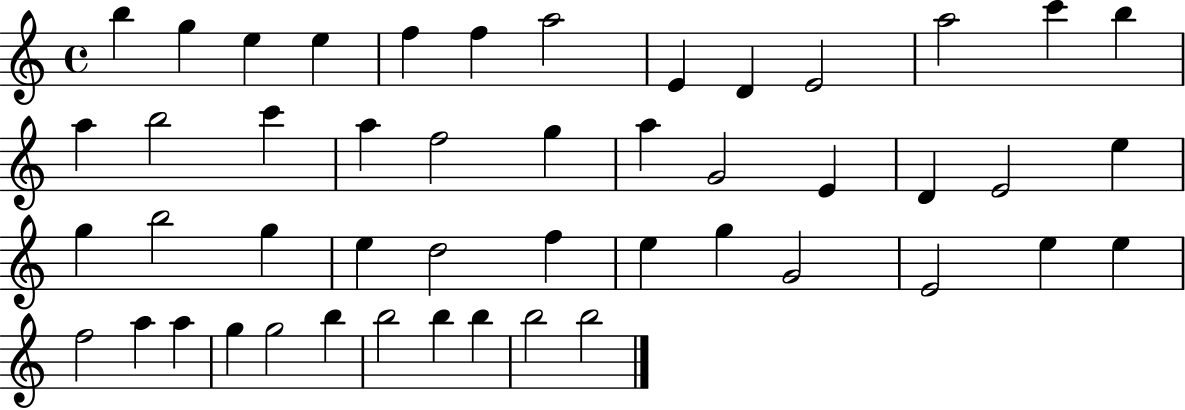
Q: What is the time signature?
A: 4/4